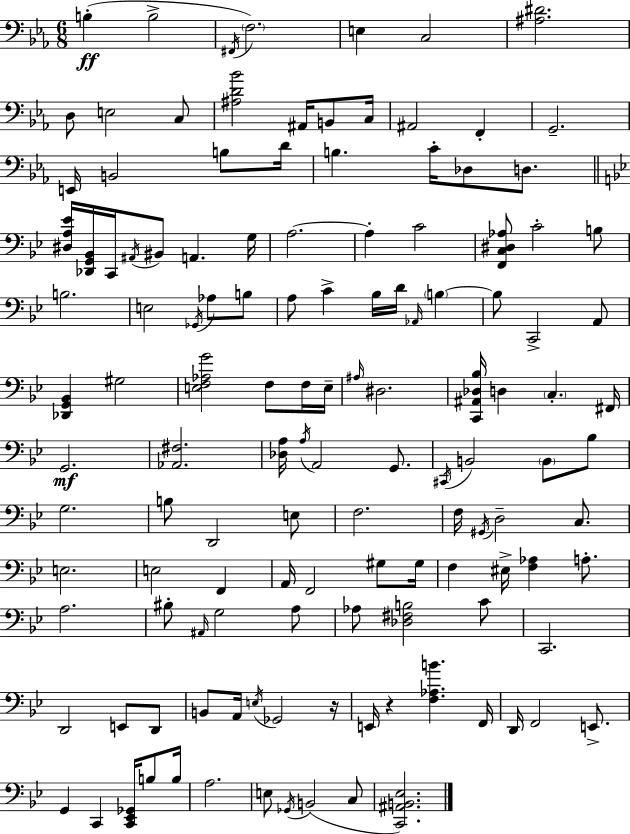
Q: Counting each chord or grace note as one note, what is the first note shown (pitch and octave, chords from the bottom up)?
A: B3